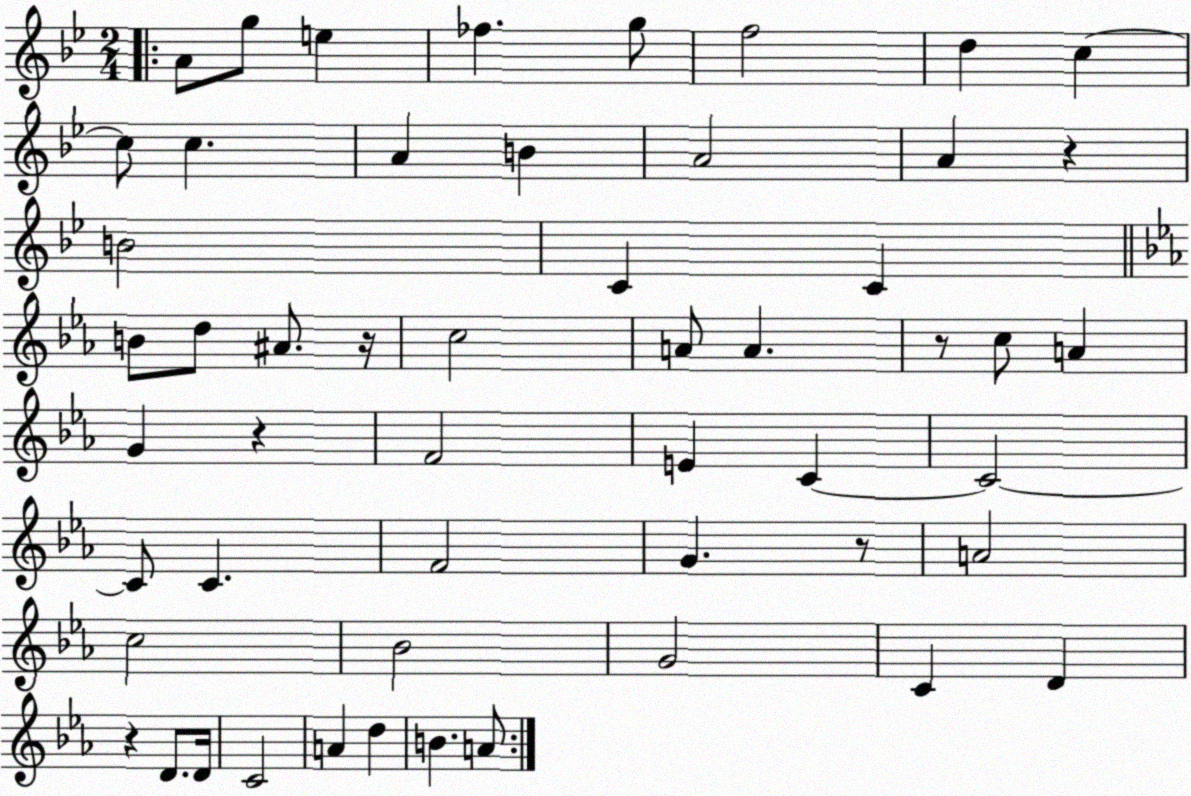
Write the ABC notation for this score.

X:1
T:
M:2/4
L:1/8
K:Bb
|: A g =e2 | _f3 g | f4 | d2 c2- |
c c3 | A2 =B2 | A4 | A2 z2 |
=B4 | C2 C2 ||
K:Eb
=B d ^A3/2 z/2 | c4 | =A =A3 | z c =A2 |
G2 z2 | F4 | =E2 C2- | C4- |
C C3 | F4 | G3 z | =A4 |
c4 | B4 | G4 | C2 D2 |
z2 D3/2 D/2 | C4 | =A2 d2 | =B3 =A :|